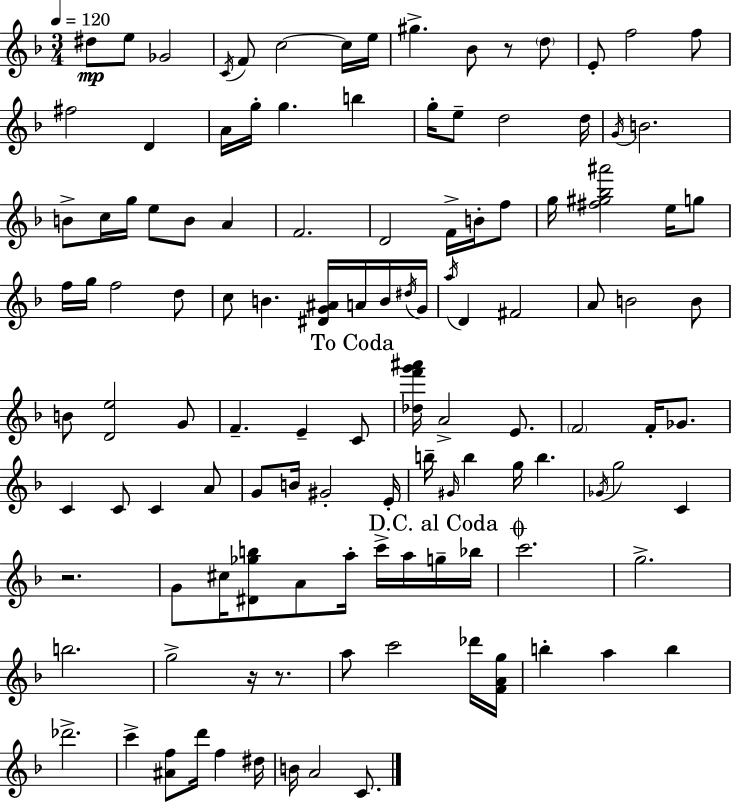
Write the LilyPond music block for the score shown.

{
  \clef treble
  \numericTimeSignature
  \time 3/4
  \key d \minor
  \tempo 4 = 120
  dis''8\mp e''8 ges'2 | \acciaccatura { c'16 } f'8 c''2~ c''16 e''16 | gis''4.-> bes'8 r8 \parenthesize d''8 | e'8-. f''2 f''8 | \break fis''2 d'4 | a'16 g''16-. g''4. b''4 | g''16-. e''8-- d''2 d''16 | \acciaccatura { g'16 } b'2. | \break b'8-> c''16 g''16 e''8 b'8 a'4 | f'2. | d'2 f'16-> b'16-. f''8 | g''16 <fis'' gis'' bes'' ais'''>2 e''16 g''8 | \break f''16 g''16 f''2 d''8 | c''8 b'4. <dis' g' ais'>16 a'16 b'16 \acciaccatura { dis''16 } g'16 | \acciaccatura { a''16 } d'4 fis'2 | a'8 b'2 b'8 | \break b'8 <d' e''>2 g'8 | f'4.-- e'4-- c'8 | \once \override Score.RehearsalMark.break-visibility = #begin-of-line-invisible \once \override Score.RehearsalMark.self-alignment-X = #RIGHT \mark "To Coda" <des'' f''' g''' ais'''>16 a'2-> e'8. | \parenthesize f'2 f'16-. ges'8. | \break c'4 c'8 c'4 a'8 | g'8 b'16 gis'2-. e'16-. | b''16-- \grace { gis'16 } b''4 g''16 b''4. | \acciaccatura { ges'16 } g''2 c'4 | \break r2. | g'8 cis''16 <dis' ges'' b''>8 a'8 a''16-. c'''16-> a''16 g''16-- bes''16 | \once \override Score.RehearsalMark.break-visibility = #begin-of-line-invisible \once \override Score.RehearsalMark.self-alignment-X = #RIGHT \mark "D.C. al Coda" <>^\markup { \musicglyph "scripts.coda" } c'''2. | g''2.-> | \break b''2. | g''2-> r16 r8. | a''8 c'''2 des'''16 <f' a' g''>16 | b''4-. a''4 b''4 | \break des'''2.-> | c'''4-> <ais' f''>8 d'''16 f''4 dis''16 | b'16 a'2 c'8. | \bar "|."
}